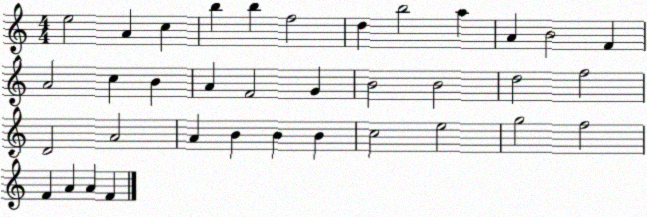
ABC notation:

X:1
T:
M:4/4
L:1/8
K:C
e4 A2 c2 | b2 b2 f4 | d2 b4 a2 | A2 B4 F2 |
A4 c2 B2 | A2 F4 G2 | B4 B4 | d4 f4 |
D4 A4 | A2 B2 B2 B2 | c4 e4 | g4 f4 |
F2 A2 A2 F2 |]